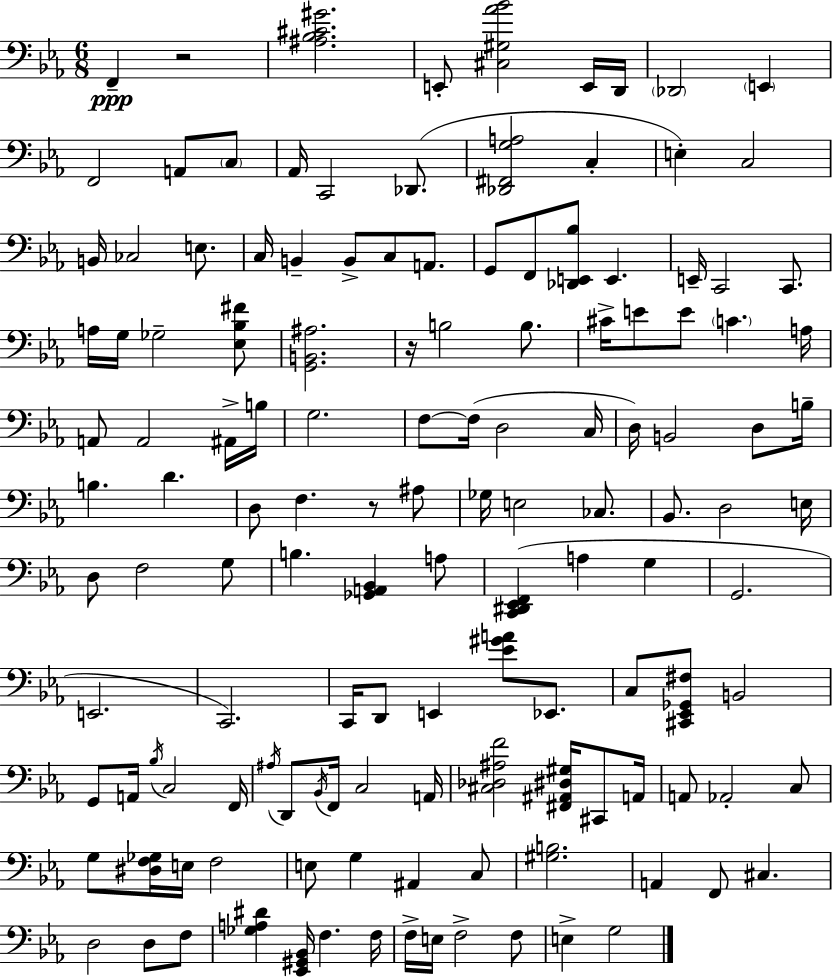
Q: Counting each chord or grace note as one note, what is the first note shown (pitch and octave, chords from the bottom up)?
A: F2